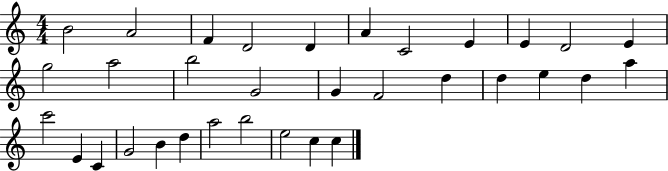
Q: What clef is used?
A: treble